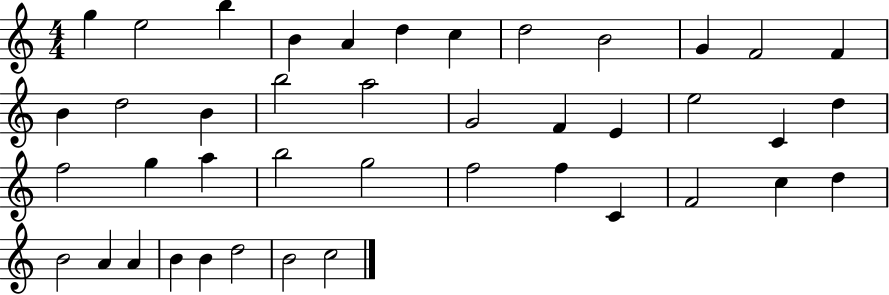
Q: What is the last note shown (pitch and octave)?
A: C5